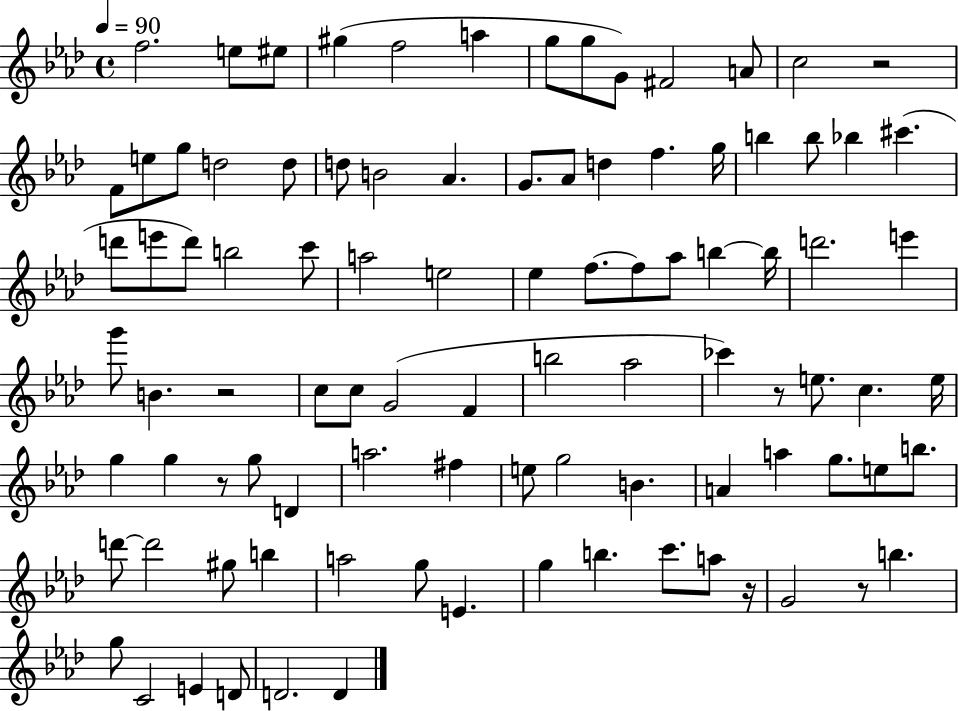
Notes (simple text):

F5/h. E5/e E#5/e G#5/q F5/h A5/q G5/e G5/e G4/e F#4/h A4/e C5/h R/h F4/e E5/e G5/e D5/h D5/e D5/e B4/h Ab4/q. G4/e. Ab4/e D5/q F5/q. G5/s B5/q B5/e Bb5/q C#6/q. D6/e E6/e D6/e B5/h C6/e A5/h E5/h Eb5/q F5/e. F5/e Ab5/e B5/q B5/s D6/h. E6/q G6/e B4/q. R/h C5/e C5/e G4/h F4/q B5/h Ab5/h Cb6/q R/e E5/e. C5/q. E5/s G5/q G5/q R/e G5/e D4/q A5/h. F#5/q E5/e G5/h B4/q. A4/q A5/q G5/e. E5/e B5/e. D6/e D6/h G#5/e B5/q A5/h G5/e E4/q. G5/q B5/q. C6/e. A5/e R/s G4/h R/e B5/q. G5/e C4/h E4/q D4/e D4/h. D4/q